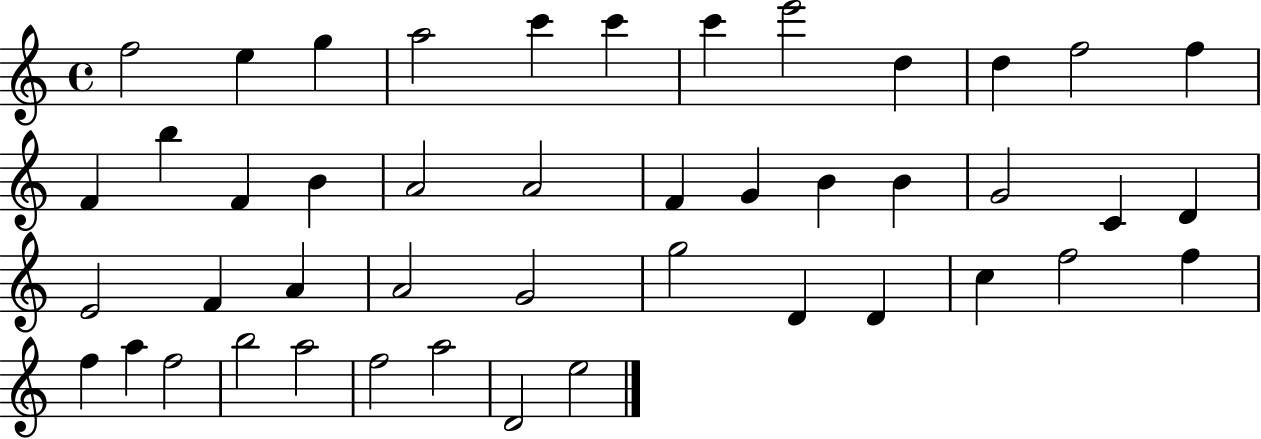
F5/h E5/q G5/q A5/h C6/q C6/q C6/q E6/h D5/q D5/q F5/h F5/q F4/q B5/q F4/q B4/q A4/h A4/h F4/q G4/q B4/q B4/q G4/h C4/q D4/q E4/h F4/q A4/q A4/h G4/h G5/h D4/q D4/q C5/q F5/h F5/q F5/q A5/q F5/h B5/h A5/h F5/h A5/h D4/h E5/h